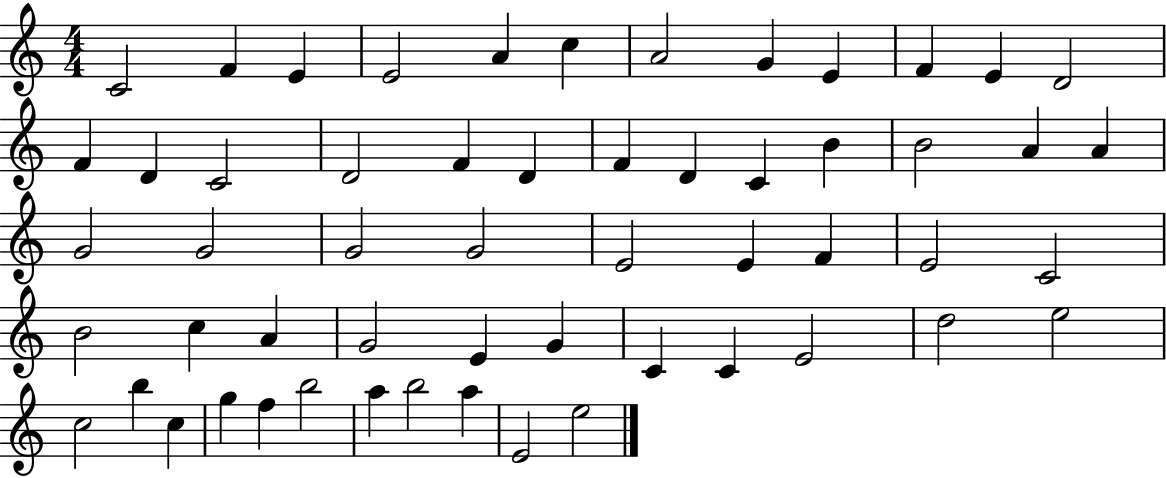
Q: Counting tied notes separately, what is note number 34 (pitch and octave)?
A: C4